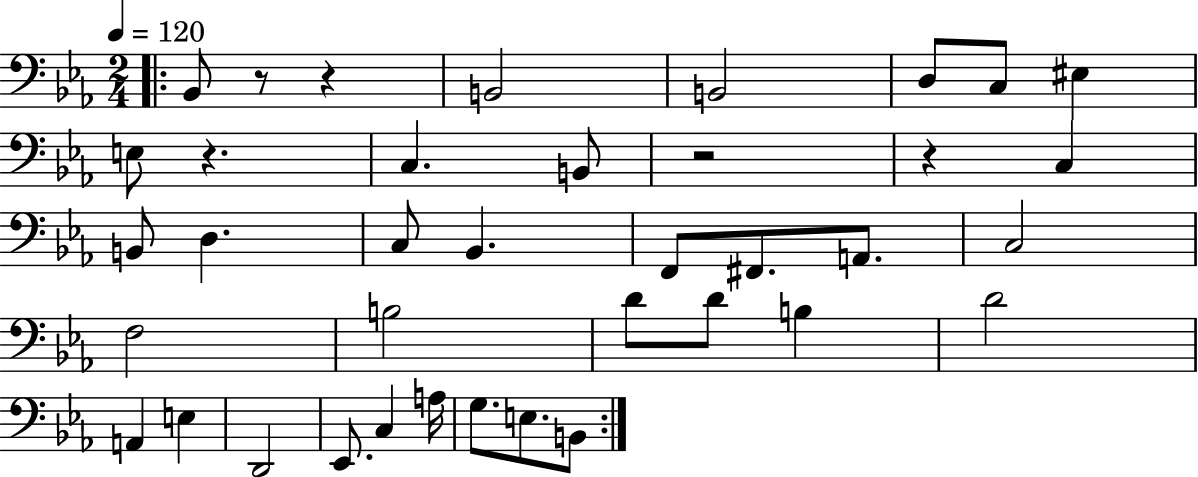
Bb2/e R/e R/q B2/h B2/h D3/e C3/e E#3/q E3/e R/q. C3/q. B2/e R/h R/q C3/q B2/e D3/q. C3/e Bb2/q. F2/e F#2/e. A2/e. C3/h F3/h B3/h D4/e D4/e B3/q D4/h A2/q E3/q D2/h Eb2/e. C3/q A3/s G3/e. E3/e. B2/e